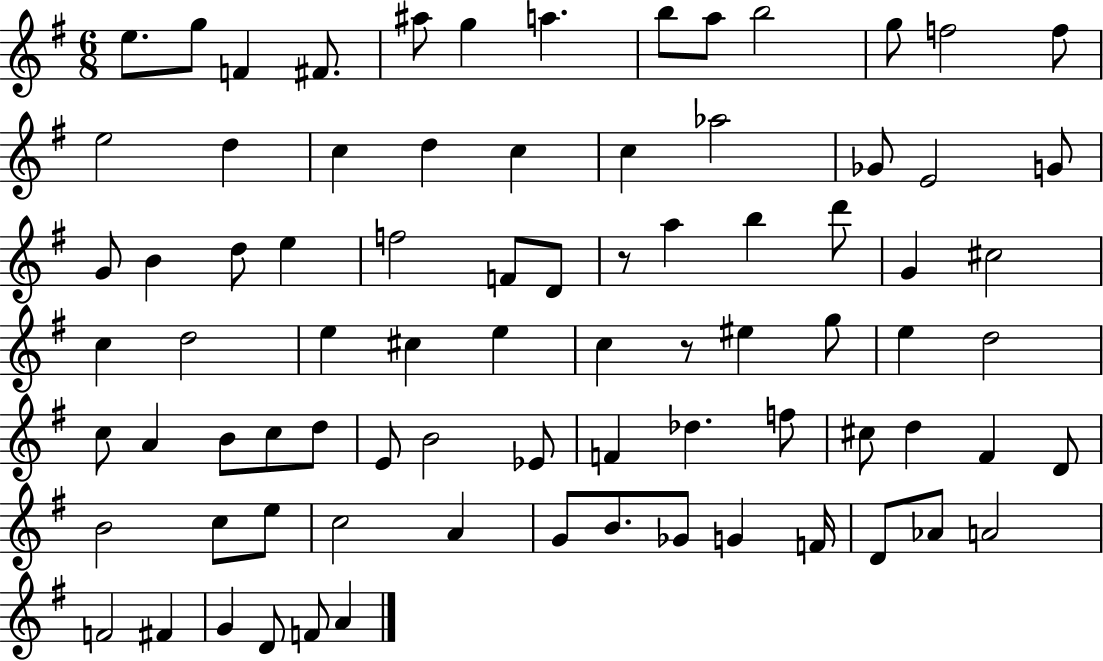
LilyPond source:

{
  \clef treble
  \numericTimeSignature
  \time 6/8
  \key g \major
  e''8. g''8 f'4 fis'8. | ais''8 g''4 a''4. | b''8 a''8 b''2 | g''8 f''2 f''8 | \break e''2 d''4 | c''4 d''4 c''4 | c''4 aes''2 | ges'8 e'2 g'8 | \break g'8 b'4 d''8 e''4 | f''2 f'8 d'8 | r8 a''4 b''4 d'''8 | g'4 cis''2 | \break c''4 d''2 | e''4 cis''4 e''4 | c''4 r8 eis''4 g''8 | e''4 d''2 | \break c''8 a'4 b'8 c''8 d''8 | e'8 b'2 ees'8 | f'4 des''4. f''8 | cis''8 d''4 fis'4 d'8 | \break b'2 c''8 e''8 | c''2 a'4 | g'8 b'8. ges'8 g'4 f'16 | d'8 aes'8 a'2 | \break f'2 fis'4 | g'4 d'8 f'8 a'4 | \bar "|."
}